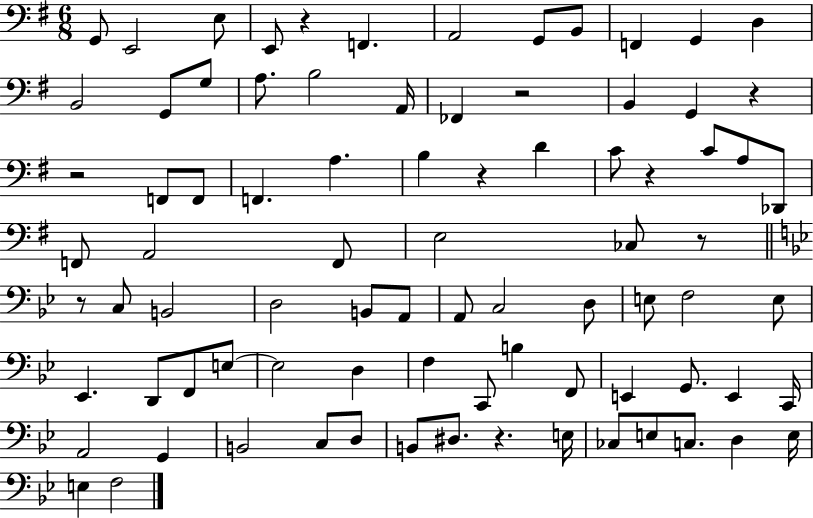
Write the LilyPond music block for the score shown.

{
  \clef bass
  \numericTimeSignature
  \time 6/8
  \key g \major
  g,8 e,2 e8 | e,8 r4 f,4. | a,2 g,8 b,8 | f,4 g,4 d4 | \break b,2 g,8 g8 | a8. b2 a,16 | fes,4 r2 | b,4 g,4 r4 | \break r2 f,8 f,8 | f,4. a4. | b4 r4 d'4 | c'8 r4 c'8 a8 des,8 | \break f,8 a,2 f,8 | e2 ces8 r8 | \bar "||" \break \key bes \major r8 c8 b,2 | d2 b,8 a,8 | a,8 c2 d8 | e8 f2 e8 | \break ees,4. d,8 f,8 e8~ | e2 d4 | f4 c,8 b4 f,8 | e,4 g,8. e,4 c,16 | \break a,2 g,4 | b,2 c8 d8 | b,8 dis8. r4. e16 | ces8 e8 c8. d4 e16 | \break e4 f2 | \bar "|."
}